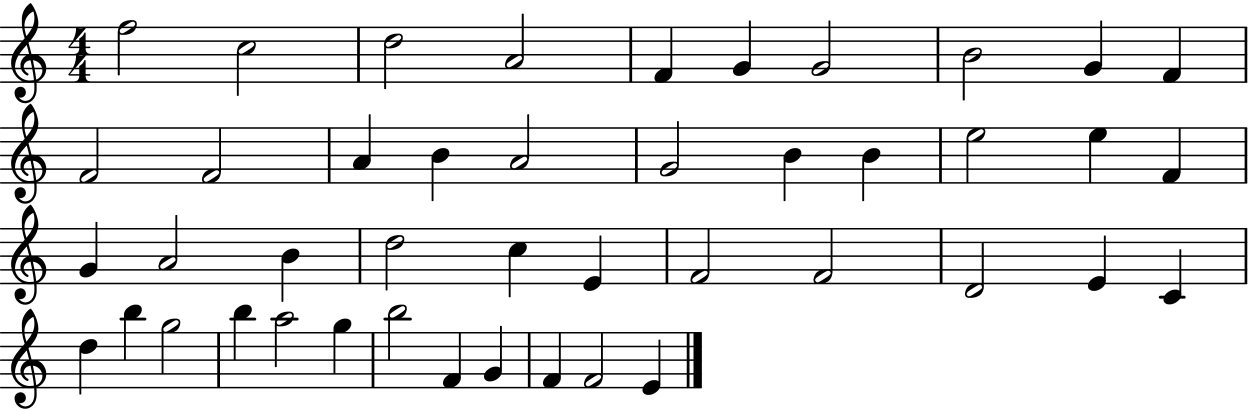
F5/h C5/h D5/h A4/h F4/q G4/q G4/h B4/h G4/q F4/q F4/h F4/h A4/q B4/q A4/h G4/h B4/q B4/q E5/h E5/q F4/q G4/q A4/h B4/q D5/h C5/q E4/q F4/h F4/h D4/h E4/q C4/q D5/q B5/q G5/h B5/q A5/h G5/q B5/h F4/q G4/q F4/q F4/h E4/q